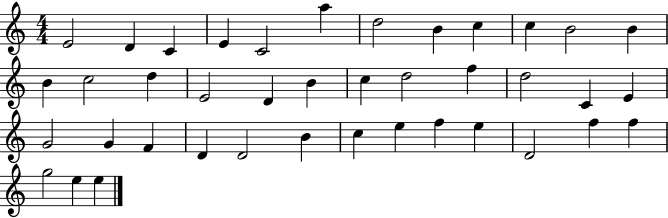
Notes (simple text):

E4/h D4/q C4/q E4/q C4/h A5/q D5/h B4/q C5/q C5/q B4/h B4/q B4/q C5/h D5/q E4/h D4/q B4/q C5/q D5/h F5/q D5/h C4/q E4/q G4/h G4/q F4/q D4/q D4/h B4/q C5/q E5/q F5/q E5/q D4/h F5/q F5/q G5/h E5/q E5/q